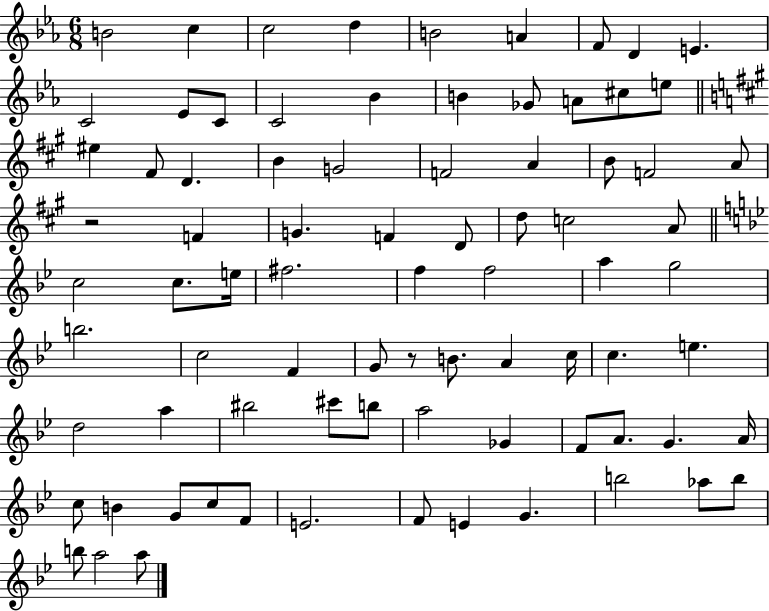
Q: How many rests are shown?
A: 2